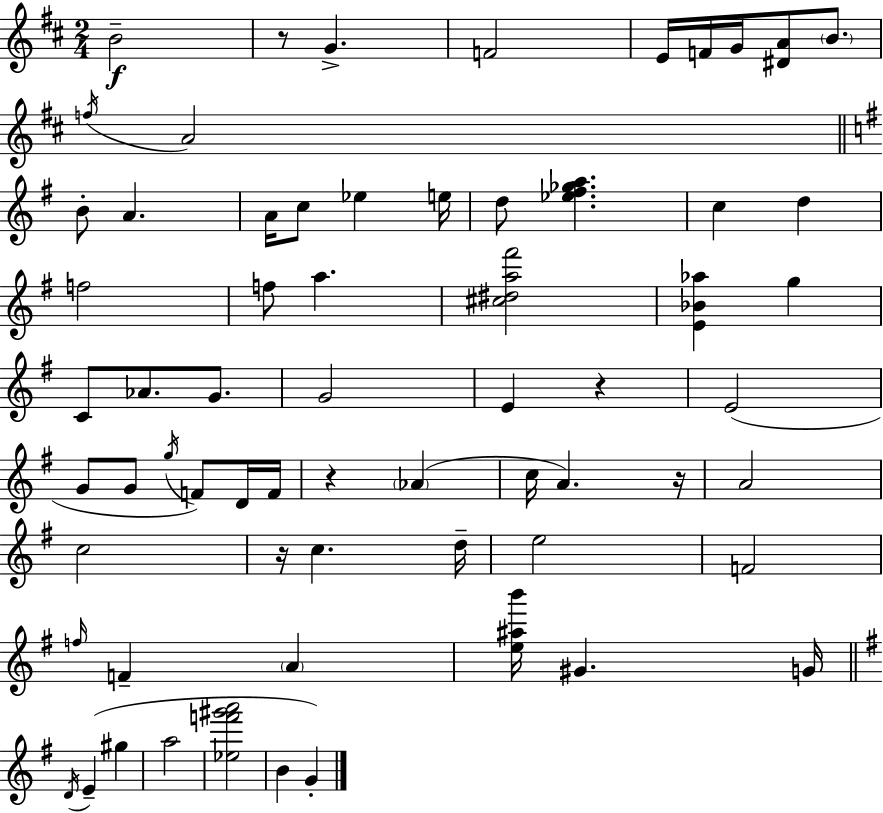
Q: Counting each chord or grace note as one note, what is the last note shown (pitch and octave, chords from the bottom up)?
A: G4